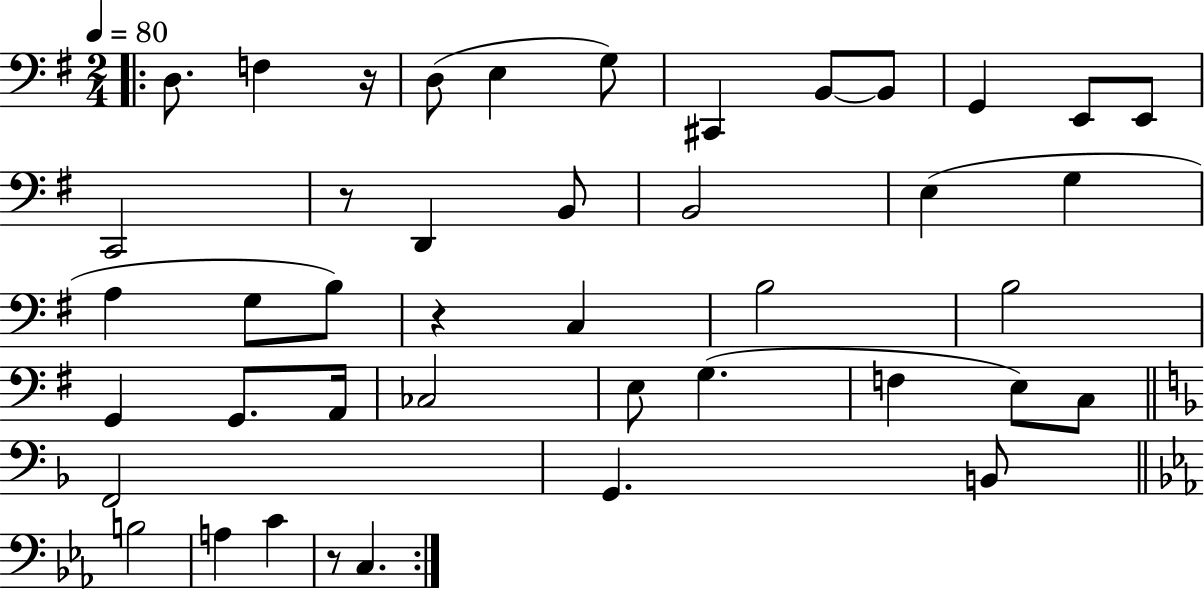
D3/e. F3/q R/s D3/e E3/q G3/e C#2/q B2/e B2/e G2/q E2/e E2/e C2/h R/e D2/q B2/e B2/h E3/q G3/q A3/q G3/e B3/e R/q C3/q B3/h B3/h G2/q G2/e. A2/s Cb3/h E3/e G3/q. F3/q E3/e C3/e F2/h G2/q. B2/e B3/h A3/q C4/q R/e C3/q.